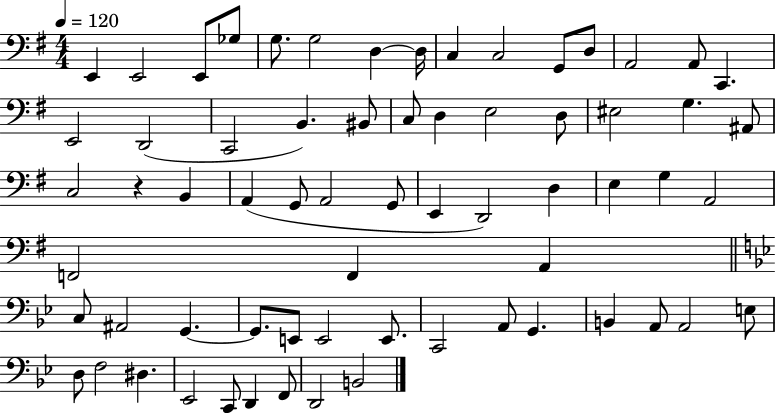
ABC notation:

X:1
T:
M:4/4
L:1/8
Q:1/4=120
K:G clef=bass
E,,2 E,,4 E,, _G, | G,3/2 G,4 D,2- D,/2 | C,2 C,4 G,, D, | A,,4 A,, C,,3 |
E,,4 (D,,4 | C,,4 B,,3) ^B,, | C, D,2 E,4 D, | ^E,4 G,3 ^A,, |
C,4 z2 B,,2 | (A,,2 G,, A,,4 G,, | E,,2 D,,4) D,2 | E,2 G,2 A,,4 |
=F,,4 =F,,2 A,,2 ||
K:Gm clef=bass
C, ^A,,4 G,,3- | G,,3/2 =E,, =E,,4 =E,,3/2 | C,,4 A,, G,,3 | =B,,2 A,, A,,4 =E, |
D, F,4 ^D,3 | E,,4 C,, D,,2 F,, | D,,4 =B,,4 |]